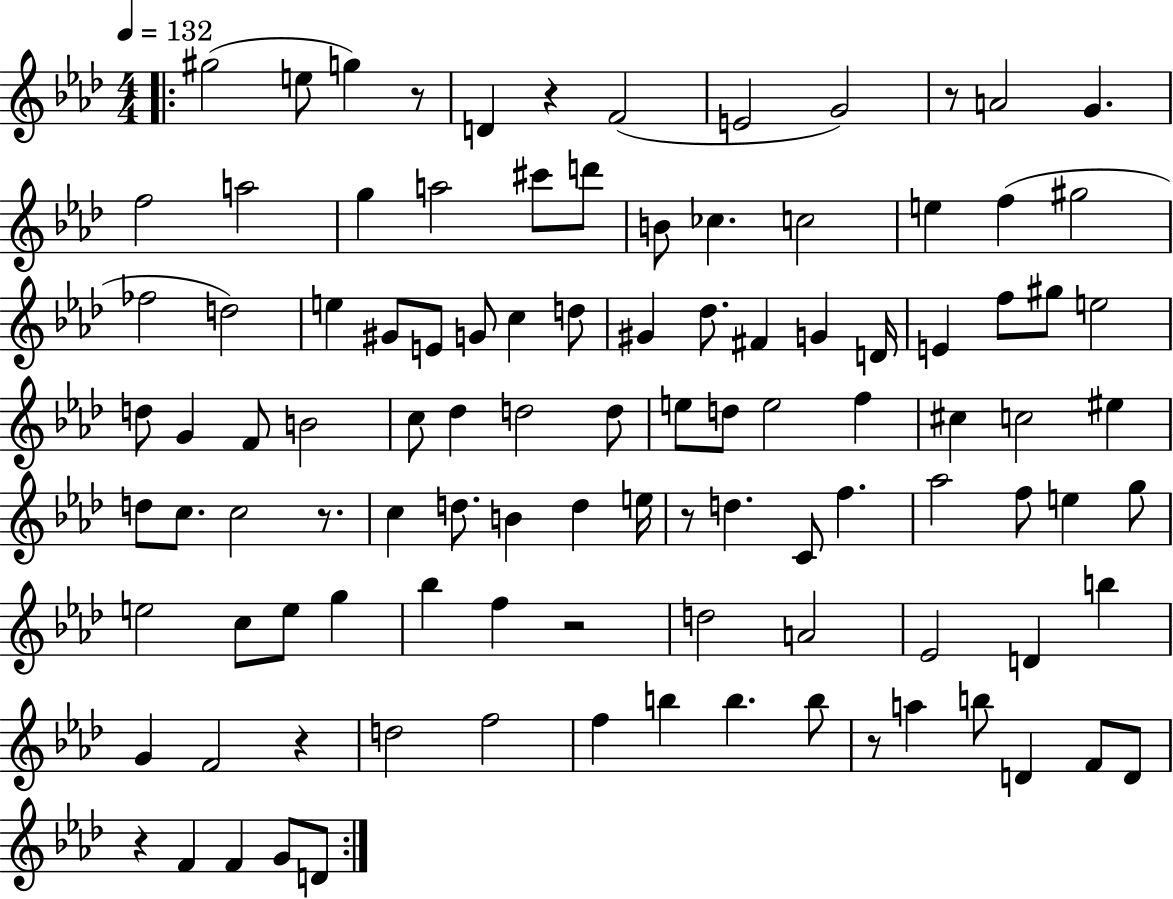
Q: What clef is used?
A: treble